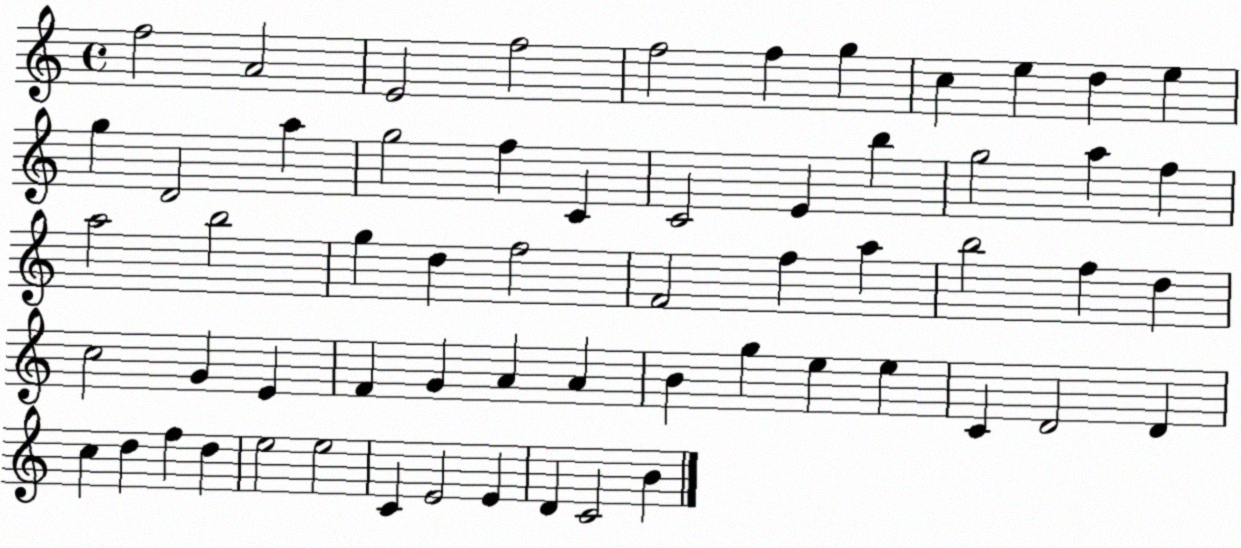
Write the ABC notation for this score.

X:1
T:
M:C
L:1/8
K:C
f4 A4 | E4 f4 | f4 f2 g2 | c2 e2 d2 e2 |
g2 D4 a2 | g4 f2 C2 | C4 E2 b2 | g4 a2 f2 |
a4 b4 | g2 d2 f4 | F4 f2 a2 | b4 f2 d2 |
c4 G2 E2 | F2 G2 A2 A2 | B2 g2 e2 e2 | C2 D4 D2 |
c2 d2 f2 d2 | e4 e4 | C2 E4 E2 | D2 C4 B2 |]